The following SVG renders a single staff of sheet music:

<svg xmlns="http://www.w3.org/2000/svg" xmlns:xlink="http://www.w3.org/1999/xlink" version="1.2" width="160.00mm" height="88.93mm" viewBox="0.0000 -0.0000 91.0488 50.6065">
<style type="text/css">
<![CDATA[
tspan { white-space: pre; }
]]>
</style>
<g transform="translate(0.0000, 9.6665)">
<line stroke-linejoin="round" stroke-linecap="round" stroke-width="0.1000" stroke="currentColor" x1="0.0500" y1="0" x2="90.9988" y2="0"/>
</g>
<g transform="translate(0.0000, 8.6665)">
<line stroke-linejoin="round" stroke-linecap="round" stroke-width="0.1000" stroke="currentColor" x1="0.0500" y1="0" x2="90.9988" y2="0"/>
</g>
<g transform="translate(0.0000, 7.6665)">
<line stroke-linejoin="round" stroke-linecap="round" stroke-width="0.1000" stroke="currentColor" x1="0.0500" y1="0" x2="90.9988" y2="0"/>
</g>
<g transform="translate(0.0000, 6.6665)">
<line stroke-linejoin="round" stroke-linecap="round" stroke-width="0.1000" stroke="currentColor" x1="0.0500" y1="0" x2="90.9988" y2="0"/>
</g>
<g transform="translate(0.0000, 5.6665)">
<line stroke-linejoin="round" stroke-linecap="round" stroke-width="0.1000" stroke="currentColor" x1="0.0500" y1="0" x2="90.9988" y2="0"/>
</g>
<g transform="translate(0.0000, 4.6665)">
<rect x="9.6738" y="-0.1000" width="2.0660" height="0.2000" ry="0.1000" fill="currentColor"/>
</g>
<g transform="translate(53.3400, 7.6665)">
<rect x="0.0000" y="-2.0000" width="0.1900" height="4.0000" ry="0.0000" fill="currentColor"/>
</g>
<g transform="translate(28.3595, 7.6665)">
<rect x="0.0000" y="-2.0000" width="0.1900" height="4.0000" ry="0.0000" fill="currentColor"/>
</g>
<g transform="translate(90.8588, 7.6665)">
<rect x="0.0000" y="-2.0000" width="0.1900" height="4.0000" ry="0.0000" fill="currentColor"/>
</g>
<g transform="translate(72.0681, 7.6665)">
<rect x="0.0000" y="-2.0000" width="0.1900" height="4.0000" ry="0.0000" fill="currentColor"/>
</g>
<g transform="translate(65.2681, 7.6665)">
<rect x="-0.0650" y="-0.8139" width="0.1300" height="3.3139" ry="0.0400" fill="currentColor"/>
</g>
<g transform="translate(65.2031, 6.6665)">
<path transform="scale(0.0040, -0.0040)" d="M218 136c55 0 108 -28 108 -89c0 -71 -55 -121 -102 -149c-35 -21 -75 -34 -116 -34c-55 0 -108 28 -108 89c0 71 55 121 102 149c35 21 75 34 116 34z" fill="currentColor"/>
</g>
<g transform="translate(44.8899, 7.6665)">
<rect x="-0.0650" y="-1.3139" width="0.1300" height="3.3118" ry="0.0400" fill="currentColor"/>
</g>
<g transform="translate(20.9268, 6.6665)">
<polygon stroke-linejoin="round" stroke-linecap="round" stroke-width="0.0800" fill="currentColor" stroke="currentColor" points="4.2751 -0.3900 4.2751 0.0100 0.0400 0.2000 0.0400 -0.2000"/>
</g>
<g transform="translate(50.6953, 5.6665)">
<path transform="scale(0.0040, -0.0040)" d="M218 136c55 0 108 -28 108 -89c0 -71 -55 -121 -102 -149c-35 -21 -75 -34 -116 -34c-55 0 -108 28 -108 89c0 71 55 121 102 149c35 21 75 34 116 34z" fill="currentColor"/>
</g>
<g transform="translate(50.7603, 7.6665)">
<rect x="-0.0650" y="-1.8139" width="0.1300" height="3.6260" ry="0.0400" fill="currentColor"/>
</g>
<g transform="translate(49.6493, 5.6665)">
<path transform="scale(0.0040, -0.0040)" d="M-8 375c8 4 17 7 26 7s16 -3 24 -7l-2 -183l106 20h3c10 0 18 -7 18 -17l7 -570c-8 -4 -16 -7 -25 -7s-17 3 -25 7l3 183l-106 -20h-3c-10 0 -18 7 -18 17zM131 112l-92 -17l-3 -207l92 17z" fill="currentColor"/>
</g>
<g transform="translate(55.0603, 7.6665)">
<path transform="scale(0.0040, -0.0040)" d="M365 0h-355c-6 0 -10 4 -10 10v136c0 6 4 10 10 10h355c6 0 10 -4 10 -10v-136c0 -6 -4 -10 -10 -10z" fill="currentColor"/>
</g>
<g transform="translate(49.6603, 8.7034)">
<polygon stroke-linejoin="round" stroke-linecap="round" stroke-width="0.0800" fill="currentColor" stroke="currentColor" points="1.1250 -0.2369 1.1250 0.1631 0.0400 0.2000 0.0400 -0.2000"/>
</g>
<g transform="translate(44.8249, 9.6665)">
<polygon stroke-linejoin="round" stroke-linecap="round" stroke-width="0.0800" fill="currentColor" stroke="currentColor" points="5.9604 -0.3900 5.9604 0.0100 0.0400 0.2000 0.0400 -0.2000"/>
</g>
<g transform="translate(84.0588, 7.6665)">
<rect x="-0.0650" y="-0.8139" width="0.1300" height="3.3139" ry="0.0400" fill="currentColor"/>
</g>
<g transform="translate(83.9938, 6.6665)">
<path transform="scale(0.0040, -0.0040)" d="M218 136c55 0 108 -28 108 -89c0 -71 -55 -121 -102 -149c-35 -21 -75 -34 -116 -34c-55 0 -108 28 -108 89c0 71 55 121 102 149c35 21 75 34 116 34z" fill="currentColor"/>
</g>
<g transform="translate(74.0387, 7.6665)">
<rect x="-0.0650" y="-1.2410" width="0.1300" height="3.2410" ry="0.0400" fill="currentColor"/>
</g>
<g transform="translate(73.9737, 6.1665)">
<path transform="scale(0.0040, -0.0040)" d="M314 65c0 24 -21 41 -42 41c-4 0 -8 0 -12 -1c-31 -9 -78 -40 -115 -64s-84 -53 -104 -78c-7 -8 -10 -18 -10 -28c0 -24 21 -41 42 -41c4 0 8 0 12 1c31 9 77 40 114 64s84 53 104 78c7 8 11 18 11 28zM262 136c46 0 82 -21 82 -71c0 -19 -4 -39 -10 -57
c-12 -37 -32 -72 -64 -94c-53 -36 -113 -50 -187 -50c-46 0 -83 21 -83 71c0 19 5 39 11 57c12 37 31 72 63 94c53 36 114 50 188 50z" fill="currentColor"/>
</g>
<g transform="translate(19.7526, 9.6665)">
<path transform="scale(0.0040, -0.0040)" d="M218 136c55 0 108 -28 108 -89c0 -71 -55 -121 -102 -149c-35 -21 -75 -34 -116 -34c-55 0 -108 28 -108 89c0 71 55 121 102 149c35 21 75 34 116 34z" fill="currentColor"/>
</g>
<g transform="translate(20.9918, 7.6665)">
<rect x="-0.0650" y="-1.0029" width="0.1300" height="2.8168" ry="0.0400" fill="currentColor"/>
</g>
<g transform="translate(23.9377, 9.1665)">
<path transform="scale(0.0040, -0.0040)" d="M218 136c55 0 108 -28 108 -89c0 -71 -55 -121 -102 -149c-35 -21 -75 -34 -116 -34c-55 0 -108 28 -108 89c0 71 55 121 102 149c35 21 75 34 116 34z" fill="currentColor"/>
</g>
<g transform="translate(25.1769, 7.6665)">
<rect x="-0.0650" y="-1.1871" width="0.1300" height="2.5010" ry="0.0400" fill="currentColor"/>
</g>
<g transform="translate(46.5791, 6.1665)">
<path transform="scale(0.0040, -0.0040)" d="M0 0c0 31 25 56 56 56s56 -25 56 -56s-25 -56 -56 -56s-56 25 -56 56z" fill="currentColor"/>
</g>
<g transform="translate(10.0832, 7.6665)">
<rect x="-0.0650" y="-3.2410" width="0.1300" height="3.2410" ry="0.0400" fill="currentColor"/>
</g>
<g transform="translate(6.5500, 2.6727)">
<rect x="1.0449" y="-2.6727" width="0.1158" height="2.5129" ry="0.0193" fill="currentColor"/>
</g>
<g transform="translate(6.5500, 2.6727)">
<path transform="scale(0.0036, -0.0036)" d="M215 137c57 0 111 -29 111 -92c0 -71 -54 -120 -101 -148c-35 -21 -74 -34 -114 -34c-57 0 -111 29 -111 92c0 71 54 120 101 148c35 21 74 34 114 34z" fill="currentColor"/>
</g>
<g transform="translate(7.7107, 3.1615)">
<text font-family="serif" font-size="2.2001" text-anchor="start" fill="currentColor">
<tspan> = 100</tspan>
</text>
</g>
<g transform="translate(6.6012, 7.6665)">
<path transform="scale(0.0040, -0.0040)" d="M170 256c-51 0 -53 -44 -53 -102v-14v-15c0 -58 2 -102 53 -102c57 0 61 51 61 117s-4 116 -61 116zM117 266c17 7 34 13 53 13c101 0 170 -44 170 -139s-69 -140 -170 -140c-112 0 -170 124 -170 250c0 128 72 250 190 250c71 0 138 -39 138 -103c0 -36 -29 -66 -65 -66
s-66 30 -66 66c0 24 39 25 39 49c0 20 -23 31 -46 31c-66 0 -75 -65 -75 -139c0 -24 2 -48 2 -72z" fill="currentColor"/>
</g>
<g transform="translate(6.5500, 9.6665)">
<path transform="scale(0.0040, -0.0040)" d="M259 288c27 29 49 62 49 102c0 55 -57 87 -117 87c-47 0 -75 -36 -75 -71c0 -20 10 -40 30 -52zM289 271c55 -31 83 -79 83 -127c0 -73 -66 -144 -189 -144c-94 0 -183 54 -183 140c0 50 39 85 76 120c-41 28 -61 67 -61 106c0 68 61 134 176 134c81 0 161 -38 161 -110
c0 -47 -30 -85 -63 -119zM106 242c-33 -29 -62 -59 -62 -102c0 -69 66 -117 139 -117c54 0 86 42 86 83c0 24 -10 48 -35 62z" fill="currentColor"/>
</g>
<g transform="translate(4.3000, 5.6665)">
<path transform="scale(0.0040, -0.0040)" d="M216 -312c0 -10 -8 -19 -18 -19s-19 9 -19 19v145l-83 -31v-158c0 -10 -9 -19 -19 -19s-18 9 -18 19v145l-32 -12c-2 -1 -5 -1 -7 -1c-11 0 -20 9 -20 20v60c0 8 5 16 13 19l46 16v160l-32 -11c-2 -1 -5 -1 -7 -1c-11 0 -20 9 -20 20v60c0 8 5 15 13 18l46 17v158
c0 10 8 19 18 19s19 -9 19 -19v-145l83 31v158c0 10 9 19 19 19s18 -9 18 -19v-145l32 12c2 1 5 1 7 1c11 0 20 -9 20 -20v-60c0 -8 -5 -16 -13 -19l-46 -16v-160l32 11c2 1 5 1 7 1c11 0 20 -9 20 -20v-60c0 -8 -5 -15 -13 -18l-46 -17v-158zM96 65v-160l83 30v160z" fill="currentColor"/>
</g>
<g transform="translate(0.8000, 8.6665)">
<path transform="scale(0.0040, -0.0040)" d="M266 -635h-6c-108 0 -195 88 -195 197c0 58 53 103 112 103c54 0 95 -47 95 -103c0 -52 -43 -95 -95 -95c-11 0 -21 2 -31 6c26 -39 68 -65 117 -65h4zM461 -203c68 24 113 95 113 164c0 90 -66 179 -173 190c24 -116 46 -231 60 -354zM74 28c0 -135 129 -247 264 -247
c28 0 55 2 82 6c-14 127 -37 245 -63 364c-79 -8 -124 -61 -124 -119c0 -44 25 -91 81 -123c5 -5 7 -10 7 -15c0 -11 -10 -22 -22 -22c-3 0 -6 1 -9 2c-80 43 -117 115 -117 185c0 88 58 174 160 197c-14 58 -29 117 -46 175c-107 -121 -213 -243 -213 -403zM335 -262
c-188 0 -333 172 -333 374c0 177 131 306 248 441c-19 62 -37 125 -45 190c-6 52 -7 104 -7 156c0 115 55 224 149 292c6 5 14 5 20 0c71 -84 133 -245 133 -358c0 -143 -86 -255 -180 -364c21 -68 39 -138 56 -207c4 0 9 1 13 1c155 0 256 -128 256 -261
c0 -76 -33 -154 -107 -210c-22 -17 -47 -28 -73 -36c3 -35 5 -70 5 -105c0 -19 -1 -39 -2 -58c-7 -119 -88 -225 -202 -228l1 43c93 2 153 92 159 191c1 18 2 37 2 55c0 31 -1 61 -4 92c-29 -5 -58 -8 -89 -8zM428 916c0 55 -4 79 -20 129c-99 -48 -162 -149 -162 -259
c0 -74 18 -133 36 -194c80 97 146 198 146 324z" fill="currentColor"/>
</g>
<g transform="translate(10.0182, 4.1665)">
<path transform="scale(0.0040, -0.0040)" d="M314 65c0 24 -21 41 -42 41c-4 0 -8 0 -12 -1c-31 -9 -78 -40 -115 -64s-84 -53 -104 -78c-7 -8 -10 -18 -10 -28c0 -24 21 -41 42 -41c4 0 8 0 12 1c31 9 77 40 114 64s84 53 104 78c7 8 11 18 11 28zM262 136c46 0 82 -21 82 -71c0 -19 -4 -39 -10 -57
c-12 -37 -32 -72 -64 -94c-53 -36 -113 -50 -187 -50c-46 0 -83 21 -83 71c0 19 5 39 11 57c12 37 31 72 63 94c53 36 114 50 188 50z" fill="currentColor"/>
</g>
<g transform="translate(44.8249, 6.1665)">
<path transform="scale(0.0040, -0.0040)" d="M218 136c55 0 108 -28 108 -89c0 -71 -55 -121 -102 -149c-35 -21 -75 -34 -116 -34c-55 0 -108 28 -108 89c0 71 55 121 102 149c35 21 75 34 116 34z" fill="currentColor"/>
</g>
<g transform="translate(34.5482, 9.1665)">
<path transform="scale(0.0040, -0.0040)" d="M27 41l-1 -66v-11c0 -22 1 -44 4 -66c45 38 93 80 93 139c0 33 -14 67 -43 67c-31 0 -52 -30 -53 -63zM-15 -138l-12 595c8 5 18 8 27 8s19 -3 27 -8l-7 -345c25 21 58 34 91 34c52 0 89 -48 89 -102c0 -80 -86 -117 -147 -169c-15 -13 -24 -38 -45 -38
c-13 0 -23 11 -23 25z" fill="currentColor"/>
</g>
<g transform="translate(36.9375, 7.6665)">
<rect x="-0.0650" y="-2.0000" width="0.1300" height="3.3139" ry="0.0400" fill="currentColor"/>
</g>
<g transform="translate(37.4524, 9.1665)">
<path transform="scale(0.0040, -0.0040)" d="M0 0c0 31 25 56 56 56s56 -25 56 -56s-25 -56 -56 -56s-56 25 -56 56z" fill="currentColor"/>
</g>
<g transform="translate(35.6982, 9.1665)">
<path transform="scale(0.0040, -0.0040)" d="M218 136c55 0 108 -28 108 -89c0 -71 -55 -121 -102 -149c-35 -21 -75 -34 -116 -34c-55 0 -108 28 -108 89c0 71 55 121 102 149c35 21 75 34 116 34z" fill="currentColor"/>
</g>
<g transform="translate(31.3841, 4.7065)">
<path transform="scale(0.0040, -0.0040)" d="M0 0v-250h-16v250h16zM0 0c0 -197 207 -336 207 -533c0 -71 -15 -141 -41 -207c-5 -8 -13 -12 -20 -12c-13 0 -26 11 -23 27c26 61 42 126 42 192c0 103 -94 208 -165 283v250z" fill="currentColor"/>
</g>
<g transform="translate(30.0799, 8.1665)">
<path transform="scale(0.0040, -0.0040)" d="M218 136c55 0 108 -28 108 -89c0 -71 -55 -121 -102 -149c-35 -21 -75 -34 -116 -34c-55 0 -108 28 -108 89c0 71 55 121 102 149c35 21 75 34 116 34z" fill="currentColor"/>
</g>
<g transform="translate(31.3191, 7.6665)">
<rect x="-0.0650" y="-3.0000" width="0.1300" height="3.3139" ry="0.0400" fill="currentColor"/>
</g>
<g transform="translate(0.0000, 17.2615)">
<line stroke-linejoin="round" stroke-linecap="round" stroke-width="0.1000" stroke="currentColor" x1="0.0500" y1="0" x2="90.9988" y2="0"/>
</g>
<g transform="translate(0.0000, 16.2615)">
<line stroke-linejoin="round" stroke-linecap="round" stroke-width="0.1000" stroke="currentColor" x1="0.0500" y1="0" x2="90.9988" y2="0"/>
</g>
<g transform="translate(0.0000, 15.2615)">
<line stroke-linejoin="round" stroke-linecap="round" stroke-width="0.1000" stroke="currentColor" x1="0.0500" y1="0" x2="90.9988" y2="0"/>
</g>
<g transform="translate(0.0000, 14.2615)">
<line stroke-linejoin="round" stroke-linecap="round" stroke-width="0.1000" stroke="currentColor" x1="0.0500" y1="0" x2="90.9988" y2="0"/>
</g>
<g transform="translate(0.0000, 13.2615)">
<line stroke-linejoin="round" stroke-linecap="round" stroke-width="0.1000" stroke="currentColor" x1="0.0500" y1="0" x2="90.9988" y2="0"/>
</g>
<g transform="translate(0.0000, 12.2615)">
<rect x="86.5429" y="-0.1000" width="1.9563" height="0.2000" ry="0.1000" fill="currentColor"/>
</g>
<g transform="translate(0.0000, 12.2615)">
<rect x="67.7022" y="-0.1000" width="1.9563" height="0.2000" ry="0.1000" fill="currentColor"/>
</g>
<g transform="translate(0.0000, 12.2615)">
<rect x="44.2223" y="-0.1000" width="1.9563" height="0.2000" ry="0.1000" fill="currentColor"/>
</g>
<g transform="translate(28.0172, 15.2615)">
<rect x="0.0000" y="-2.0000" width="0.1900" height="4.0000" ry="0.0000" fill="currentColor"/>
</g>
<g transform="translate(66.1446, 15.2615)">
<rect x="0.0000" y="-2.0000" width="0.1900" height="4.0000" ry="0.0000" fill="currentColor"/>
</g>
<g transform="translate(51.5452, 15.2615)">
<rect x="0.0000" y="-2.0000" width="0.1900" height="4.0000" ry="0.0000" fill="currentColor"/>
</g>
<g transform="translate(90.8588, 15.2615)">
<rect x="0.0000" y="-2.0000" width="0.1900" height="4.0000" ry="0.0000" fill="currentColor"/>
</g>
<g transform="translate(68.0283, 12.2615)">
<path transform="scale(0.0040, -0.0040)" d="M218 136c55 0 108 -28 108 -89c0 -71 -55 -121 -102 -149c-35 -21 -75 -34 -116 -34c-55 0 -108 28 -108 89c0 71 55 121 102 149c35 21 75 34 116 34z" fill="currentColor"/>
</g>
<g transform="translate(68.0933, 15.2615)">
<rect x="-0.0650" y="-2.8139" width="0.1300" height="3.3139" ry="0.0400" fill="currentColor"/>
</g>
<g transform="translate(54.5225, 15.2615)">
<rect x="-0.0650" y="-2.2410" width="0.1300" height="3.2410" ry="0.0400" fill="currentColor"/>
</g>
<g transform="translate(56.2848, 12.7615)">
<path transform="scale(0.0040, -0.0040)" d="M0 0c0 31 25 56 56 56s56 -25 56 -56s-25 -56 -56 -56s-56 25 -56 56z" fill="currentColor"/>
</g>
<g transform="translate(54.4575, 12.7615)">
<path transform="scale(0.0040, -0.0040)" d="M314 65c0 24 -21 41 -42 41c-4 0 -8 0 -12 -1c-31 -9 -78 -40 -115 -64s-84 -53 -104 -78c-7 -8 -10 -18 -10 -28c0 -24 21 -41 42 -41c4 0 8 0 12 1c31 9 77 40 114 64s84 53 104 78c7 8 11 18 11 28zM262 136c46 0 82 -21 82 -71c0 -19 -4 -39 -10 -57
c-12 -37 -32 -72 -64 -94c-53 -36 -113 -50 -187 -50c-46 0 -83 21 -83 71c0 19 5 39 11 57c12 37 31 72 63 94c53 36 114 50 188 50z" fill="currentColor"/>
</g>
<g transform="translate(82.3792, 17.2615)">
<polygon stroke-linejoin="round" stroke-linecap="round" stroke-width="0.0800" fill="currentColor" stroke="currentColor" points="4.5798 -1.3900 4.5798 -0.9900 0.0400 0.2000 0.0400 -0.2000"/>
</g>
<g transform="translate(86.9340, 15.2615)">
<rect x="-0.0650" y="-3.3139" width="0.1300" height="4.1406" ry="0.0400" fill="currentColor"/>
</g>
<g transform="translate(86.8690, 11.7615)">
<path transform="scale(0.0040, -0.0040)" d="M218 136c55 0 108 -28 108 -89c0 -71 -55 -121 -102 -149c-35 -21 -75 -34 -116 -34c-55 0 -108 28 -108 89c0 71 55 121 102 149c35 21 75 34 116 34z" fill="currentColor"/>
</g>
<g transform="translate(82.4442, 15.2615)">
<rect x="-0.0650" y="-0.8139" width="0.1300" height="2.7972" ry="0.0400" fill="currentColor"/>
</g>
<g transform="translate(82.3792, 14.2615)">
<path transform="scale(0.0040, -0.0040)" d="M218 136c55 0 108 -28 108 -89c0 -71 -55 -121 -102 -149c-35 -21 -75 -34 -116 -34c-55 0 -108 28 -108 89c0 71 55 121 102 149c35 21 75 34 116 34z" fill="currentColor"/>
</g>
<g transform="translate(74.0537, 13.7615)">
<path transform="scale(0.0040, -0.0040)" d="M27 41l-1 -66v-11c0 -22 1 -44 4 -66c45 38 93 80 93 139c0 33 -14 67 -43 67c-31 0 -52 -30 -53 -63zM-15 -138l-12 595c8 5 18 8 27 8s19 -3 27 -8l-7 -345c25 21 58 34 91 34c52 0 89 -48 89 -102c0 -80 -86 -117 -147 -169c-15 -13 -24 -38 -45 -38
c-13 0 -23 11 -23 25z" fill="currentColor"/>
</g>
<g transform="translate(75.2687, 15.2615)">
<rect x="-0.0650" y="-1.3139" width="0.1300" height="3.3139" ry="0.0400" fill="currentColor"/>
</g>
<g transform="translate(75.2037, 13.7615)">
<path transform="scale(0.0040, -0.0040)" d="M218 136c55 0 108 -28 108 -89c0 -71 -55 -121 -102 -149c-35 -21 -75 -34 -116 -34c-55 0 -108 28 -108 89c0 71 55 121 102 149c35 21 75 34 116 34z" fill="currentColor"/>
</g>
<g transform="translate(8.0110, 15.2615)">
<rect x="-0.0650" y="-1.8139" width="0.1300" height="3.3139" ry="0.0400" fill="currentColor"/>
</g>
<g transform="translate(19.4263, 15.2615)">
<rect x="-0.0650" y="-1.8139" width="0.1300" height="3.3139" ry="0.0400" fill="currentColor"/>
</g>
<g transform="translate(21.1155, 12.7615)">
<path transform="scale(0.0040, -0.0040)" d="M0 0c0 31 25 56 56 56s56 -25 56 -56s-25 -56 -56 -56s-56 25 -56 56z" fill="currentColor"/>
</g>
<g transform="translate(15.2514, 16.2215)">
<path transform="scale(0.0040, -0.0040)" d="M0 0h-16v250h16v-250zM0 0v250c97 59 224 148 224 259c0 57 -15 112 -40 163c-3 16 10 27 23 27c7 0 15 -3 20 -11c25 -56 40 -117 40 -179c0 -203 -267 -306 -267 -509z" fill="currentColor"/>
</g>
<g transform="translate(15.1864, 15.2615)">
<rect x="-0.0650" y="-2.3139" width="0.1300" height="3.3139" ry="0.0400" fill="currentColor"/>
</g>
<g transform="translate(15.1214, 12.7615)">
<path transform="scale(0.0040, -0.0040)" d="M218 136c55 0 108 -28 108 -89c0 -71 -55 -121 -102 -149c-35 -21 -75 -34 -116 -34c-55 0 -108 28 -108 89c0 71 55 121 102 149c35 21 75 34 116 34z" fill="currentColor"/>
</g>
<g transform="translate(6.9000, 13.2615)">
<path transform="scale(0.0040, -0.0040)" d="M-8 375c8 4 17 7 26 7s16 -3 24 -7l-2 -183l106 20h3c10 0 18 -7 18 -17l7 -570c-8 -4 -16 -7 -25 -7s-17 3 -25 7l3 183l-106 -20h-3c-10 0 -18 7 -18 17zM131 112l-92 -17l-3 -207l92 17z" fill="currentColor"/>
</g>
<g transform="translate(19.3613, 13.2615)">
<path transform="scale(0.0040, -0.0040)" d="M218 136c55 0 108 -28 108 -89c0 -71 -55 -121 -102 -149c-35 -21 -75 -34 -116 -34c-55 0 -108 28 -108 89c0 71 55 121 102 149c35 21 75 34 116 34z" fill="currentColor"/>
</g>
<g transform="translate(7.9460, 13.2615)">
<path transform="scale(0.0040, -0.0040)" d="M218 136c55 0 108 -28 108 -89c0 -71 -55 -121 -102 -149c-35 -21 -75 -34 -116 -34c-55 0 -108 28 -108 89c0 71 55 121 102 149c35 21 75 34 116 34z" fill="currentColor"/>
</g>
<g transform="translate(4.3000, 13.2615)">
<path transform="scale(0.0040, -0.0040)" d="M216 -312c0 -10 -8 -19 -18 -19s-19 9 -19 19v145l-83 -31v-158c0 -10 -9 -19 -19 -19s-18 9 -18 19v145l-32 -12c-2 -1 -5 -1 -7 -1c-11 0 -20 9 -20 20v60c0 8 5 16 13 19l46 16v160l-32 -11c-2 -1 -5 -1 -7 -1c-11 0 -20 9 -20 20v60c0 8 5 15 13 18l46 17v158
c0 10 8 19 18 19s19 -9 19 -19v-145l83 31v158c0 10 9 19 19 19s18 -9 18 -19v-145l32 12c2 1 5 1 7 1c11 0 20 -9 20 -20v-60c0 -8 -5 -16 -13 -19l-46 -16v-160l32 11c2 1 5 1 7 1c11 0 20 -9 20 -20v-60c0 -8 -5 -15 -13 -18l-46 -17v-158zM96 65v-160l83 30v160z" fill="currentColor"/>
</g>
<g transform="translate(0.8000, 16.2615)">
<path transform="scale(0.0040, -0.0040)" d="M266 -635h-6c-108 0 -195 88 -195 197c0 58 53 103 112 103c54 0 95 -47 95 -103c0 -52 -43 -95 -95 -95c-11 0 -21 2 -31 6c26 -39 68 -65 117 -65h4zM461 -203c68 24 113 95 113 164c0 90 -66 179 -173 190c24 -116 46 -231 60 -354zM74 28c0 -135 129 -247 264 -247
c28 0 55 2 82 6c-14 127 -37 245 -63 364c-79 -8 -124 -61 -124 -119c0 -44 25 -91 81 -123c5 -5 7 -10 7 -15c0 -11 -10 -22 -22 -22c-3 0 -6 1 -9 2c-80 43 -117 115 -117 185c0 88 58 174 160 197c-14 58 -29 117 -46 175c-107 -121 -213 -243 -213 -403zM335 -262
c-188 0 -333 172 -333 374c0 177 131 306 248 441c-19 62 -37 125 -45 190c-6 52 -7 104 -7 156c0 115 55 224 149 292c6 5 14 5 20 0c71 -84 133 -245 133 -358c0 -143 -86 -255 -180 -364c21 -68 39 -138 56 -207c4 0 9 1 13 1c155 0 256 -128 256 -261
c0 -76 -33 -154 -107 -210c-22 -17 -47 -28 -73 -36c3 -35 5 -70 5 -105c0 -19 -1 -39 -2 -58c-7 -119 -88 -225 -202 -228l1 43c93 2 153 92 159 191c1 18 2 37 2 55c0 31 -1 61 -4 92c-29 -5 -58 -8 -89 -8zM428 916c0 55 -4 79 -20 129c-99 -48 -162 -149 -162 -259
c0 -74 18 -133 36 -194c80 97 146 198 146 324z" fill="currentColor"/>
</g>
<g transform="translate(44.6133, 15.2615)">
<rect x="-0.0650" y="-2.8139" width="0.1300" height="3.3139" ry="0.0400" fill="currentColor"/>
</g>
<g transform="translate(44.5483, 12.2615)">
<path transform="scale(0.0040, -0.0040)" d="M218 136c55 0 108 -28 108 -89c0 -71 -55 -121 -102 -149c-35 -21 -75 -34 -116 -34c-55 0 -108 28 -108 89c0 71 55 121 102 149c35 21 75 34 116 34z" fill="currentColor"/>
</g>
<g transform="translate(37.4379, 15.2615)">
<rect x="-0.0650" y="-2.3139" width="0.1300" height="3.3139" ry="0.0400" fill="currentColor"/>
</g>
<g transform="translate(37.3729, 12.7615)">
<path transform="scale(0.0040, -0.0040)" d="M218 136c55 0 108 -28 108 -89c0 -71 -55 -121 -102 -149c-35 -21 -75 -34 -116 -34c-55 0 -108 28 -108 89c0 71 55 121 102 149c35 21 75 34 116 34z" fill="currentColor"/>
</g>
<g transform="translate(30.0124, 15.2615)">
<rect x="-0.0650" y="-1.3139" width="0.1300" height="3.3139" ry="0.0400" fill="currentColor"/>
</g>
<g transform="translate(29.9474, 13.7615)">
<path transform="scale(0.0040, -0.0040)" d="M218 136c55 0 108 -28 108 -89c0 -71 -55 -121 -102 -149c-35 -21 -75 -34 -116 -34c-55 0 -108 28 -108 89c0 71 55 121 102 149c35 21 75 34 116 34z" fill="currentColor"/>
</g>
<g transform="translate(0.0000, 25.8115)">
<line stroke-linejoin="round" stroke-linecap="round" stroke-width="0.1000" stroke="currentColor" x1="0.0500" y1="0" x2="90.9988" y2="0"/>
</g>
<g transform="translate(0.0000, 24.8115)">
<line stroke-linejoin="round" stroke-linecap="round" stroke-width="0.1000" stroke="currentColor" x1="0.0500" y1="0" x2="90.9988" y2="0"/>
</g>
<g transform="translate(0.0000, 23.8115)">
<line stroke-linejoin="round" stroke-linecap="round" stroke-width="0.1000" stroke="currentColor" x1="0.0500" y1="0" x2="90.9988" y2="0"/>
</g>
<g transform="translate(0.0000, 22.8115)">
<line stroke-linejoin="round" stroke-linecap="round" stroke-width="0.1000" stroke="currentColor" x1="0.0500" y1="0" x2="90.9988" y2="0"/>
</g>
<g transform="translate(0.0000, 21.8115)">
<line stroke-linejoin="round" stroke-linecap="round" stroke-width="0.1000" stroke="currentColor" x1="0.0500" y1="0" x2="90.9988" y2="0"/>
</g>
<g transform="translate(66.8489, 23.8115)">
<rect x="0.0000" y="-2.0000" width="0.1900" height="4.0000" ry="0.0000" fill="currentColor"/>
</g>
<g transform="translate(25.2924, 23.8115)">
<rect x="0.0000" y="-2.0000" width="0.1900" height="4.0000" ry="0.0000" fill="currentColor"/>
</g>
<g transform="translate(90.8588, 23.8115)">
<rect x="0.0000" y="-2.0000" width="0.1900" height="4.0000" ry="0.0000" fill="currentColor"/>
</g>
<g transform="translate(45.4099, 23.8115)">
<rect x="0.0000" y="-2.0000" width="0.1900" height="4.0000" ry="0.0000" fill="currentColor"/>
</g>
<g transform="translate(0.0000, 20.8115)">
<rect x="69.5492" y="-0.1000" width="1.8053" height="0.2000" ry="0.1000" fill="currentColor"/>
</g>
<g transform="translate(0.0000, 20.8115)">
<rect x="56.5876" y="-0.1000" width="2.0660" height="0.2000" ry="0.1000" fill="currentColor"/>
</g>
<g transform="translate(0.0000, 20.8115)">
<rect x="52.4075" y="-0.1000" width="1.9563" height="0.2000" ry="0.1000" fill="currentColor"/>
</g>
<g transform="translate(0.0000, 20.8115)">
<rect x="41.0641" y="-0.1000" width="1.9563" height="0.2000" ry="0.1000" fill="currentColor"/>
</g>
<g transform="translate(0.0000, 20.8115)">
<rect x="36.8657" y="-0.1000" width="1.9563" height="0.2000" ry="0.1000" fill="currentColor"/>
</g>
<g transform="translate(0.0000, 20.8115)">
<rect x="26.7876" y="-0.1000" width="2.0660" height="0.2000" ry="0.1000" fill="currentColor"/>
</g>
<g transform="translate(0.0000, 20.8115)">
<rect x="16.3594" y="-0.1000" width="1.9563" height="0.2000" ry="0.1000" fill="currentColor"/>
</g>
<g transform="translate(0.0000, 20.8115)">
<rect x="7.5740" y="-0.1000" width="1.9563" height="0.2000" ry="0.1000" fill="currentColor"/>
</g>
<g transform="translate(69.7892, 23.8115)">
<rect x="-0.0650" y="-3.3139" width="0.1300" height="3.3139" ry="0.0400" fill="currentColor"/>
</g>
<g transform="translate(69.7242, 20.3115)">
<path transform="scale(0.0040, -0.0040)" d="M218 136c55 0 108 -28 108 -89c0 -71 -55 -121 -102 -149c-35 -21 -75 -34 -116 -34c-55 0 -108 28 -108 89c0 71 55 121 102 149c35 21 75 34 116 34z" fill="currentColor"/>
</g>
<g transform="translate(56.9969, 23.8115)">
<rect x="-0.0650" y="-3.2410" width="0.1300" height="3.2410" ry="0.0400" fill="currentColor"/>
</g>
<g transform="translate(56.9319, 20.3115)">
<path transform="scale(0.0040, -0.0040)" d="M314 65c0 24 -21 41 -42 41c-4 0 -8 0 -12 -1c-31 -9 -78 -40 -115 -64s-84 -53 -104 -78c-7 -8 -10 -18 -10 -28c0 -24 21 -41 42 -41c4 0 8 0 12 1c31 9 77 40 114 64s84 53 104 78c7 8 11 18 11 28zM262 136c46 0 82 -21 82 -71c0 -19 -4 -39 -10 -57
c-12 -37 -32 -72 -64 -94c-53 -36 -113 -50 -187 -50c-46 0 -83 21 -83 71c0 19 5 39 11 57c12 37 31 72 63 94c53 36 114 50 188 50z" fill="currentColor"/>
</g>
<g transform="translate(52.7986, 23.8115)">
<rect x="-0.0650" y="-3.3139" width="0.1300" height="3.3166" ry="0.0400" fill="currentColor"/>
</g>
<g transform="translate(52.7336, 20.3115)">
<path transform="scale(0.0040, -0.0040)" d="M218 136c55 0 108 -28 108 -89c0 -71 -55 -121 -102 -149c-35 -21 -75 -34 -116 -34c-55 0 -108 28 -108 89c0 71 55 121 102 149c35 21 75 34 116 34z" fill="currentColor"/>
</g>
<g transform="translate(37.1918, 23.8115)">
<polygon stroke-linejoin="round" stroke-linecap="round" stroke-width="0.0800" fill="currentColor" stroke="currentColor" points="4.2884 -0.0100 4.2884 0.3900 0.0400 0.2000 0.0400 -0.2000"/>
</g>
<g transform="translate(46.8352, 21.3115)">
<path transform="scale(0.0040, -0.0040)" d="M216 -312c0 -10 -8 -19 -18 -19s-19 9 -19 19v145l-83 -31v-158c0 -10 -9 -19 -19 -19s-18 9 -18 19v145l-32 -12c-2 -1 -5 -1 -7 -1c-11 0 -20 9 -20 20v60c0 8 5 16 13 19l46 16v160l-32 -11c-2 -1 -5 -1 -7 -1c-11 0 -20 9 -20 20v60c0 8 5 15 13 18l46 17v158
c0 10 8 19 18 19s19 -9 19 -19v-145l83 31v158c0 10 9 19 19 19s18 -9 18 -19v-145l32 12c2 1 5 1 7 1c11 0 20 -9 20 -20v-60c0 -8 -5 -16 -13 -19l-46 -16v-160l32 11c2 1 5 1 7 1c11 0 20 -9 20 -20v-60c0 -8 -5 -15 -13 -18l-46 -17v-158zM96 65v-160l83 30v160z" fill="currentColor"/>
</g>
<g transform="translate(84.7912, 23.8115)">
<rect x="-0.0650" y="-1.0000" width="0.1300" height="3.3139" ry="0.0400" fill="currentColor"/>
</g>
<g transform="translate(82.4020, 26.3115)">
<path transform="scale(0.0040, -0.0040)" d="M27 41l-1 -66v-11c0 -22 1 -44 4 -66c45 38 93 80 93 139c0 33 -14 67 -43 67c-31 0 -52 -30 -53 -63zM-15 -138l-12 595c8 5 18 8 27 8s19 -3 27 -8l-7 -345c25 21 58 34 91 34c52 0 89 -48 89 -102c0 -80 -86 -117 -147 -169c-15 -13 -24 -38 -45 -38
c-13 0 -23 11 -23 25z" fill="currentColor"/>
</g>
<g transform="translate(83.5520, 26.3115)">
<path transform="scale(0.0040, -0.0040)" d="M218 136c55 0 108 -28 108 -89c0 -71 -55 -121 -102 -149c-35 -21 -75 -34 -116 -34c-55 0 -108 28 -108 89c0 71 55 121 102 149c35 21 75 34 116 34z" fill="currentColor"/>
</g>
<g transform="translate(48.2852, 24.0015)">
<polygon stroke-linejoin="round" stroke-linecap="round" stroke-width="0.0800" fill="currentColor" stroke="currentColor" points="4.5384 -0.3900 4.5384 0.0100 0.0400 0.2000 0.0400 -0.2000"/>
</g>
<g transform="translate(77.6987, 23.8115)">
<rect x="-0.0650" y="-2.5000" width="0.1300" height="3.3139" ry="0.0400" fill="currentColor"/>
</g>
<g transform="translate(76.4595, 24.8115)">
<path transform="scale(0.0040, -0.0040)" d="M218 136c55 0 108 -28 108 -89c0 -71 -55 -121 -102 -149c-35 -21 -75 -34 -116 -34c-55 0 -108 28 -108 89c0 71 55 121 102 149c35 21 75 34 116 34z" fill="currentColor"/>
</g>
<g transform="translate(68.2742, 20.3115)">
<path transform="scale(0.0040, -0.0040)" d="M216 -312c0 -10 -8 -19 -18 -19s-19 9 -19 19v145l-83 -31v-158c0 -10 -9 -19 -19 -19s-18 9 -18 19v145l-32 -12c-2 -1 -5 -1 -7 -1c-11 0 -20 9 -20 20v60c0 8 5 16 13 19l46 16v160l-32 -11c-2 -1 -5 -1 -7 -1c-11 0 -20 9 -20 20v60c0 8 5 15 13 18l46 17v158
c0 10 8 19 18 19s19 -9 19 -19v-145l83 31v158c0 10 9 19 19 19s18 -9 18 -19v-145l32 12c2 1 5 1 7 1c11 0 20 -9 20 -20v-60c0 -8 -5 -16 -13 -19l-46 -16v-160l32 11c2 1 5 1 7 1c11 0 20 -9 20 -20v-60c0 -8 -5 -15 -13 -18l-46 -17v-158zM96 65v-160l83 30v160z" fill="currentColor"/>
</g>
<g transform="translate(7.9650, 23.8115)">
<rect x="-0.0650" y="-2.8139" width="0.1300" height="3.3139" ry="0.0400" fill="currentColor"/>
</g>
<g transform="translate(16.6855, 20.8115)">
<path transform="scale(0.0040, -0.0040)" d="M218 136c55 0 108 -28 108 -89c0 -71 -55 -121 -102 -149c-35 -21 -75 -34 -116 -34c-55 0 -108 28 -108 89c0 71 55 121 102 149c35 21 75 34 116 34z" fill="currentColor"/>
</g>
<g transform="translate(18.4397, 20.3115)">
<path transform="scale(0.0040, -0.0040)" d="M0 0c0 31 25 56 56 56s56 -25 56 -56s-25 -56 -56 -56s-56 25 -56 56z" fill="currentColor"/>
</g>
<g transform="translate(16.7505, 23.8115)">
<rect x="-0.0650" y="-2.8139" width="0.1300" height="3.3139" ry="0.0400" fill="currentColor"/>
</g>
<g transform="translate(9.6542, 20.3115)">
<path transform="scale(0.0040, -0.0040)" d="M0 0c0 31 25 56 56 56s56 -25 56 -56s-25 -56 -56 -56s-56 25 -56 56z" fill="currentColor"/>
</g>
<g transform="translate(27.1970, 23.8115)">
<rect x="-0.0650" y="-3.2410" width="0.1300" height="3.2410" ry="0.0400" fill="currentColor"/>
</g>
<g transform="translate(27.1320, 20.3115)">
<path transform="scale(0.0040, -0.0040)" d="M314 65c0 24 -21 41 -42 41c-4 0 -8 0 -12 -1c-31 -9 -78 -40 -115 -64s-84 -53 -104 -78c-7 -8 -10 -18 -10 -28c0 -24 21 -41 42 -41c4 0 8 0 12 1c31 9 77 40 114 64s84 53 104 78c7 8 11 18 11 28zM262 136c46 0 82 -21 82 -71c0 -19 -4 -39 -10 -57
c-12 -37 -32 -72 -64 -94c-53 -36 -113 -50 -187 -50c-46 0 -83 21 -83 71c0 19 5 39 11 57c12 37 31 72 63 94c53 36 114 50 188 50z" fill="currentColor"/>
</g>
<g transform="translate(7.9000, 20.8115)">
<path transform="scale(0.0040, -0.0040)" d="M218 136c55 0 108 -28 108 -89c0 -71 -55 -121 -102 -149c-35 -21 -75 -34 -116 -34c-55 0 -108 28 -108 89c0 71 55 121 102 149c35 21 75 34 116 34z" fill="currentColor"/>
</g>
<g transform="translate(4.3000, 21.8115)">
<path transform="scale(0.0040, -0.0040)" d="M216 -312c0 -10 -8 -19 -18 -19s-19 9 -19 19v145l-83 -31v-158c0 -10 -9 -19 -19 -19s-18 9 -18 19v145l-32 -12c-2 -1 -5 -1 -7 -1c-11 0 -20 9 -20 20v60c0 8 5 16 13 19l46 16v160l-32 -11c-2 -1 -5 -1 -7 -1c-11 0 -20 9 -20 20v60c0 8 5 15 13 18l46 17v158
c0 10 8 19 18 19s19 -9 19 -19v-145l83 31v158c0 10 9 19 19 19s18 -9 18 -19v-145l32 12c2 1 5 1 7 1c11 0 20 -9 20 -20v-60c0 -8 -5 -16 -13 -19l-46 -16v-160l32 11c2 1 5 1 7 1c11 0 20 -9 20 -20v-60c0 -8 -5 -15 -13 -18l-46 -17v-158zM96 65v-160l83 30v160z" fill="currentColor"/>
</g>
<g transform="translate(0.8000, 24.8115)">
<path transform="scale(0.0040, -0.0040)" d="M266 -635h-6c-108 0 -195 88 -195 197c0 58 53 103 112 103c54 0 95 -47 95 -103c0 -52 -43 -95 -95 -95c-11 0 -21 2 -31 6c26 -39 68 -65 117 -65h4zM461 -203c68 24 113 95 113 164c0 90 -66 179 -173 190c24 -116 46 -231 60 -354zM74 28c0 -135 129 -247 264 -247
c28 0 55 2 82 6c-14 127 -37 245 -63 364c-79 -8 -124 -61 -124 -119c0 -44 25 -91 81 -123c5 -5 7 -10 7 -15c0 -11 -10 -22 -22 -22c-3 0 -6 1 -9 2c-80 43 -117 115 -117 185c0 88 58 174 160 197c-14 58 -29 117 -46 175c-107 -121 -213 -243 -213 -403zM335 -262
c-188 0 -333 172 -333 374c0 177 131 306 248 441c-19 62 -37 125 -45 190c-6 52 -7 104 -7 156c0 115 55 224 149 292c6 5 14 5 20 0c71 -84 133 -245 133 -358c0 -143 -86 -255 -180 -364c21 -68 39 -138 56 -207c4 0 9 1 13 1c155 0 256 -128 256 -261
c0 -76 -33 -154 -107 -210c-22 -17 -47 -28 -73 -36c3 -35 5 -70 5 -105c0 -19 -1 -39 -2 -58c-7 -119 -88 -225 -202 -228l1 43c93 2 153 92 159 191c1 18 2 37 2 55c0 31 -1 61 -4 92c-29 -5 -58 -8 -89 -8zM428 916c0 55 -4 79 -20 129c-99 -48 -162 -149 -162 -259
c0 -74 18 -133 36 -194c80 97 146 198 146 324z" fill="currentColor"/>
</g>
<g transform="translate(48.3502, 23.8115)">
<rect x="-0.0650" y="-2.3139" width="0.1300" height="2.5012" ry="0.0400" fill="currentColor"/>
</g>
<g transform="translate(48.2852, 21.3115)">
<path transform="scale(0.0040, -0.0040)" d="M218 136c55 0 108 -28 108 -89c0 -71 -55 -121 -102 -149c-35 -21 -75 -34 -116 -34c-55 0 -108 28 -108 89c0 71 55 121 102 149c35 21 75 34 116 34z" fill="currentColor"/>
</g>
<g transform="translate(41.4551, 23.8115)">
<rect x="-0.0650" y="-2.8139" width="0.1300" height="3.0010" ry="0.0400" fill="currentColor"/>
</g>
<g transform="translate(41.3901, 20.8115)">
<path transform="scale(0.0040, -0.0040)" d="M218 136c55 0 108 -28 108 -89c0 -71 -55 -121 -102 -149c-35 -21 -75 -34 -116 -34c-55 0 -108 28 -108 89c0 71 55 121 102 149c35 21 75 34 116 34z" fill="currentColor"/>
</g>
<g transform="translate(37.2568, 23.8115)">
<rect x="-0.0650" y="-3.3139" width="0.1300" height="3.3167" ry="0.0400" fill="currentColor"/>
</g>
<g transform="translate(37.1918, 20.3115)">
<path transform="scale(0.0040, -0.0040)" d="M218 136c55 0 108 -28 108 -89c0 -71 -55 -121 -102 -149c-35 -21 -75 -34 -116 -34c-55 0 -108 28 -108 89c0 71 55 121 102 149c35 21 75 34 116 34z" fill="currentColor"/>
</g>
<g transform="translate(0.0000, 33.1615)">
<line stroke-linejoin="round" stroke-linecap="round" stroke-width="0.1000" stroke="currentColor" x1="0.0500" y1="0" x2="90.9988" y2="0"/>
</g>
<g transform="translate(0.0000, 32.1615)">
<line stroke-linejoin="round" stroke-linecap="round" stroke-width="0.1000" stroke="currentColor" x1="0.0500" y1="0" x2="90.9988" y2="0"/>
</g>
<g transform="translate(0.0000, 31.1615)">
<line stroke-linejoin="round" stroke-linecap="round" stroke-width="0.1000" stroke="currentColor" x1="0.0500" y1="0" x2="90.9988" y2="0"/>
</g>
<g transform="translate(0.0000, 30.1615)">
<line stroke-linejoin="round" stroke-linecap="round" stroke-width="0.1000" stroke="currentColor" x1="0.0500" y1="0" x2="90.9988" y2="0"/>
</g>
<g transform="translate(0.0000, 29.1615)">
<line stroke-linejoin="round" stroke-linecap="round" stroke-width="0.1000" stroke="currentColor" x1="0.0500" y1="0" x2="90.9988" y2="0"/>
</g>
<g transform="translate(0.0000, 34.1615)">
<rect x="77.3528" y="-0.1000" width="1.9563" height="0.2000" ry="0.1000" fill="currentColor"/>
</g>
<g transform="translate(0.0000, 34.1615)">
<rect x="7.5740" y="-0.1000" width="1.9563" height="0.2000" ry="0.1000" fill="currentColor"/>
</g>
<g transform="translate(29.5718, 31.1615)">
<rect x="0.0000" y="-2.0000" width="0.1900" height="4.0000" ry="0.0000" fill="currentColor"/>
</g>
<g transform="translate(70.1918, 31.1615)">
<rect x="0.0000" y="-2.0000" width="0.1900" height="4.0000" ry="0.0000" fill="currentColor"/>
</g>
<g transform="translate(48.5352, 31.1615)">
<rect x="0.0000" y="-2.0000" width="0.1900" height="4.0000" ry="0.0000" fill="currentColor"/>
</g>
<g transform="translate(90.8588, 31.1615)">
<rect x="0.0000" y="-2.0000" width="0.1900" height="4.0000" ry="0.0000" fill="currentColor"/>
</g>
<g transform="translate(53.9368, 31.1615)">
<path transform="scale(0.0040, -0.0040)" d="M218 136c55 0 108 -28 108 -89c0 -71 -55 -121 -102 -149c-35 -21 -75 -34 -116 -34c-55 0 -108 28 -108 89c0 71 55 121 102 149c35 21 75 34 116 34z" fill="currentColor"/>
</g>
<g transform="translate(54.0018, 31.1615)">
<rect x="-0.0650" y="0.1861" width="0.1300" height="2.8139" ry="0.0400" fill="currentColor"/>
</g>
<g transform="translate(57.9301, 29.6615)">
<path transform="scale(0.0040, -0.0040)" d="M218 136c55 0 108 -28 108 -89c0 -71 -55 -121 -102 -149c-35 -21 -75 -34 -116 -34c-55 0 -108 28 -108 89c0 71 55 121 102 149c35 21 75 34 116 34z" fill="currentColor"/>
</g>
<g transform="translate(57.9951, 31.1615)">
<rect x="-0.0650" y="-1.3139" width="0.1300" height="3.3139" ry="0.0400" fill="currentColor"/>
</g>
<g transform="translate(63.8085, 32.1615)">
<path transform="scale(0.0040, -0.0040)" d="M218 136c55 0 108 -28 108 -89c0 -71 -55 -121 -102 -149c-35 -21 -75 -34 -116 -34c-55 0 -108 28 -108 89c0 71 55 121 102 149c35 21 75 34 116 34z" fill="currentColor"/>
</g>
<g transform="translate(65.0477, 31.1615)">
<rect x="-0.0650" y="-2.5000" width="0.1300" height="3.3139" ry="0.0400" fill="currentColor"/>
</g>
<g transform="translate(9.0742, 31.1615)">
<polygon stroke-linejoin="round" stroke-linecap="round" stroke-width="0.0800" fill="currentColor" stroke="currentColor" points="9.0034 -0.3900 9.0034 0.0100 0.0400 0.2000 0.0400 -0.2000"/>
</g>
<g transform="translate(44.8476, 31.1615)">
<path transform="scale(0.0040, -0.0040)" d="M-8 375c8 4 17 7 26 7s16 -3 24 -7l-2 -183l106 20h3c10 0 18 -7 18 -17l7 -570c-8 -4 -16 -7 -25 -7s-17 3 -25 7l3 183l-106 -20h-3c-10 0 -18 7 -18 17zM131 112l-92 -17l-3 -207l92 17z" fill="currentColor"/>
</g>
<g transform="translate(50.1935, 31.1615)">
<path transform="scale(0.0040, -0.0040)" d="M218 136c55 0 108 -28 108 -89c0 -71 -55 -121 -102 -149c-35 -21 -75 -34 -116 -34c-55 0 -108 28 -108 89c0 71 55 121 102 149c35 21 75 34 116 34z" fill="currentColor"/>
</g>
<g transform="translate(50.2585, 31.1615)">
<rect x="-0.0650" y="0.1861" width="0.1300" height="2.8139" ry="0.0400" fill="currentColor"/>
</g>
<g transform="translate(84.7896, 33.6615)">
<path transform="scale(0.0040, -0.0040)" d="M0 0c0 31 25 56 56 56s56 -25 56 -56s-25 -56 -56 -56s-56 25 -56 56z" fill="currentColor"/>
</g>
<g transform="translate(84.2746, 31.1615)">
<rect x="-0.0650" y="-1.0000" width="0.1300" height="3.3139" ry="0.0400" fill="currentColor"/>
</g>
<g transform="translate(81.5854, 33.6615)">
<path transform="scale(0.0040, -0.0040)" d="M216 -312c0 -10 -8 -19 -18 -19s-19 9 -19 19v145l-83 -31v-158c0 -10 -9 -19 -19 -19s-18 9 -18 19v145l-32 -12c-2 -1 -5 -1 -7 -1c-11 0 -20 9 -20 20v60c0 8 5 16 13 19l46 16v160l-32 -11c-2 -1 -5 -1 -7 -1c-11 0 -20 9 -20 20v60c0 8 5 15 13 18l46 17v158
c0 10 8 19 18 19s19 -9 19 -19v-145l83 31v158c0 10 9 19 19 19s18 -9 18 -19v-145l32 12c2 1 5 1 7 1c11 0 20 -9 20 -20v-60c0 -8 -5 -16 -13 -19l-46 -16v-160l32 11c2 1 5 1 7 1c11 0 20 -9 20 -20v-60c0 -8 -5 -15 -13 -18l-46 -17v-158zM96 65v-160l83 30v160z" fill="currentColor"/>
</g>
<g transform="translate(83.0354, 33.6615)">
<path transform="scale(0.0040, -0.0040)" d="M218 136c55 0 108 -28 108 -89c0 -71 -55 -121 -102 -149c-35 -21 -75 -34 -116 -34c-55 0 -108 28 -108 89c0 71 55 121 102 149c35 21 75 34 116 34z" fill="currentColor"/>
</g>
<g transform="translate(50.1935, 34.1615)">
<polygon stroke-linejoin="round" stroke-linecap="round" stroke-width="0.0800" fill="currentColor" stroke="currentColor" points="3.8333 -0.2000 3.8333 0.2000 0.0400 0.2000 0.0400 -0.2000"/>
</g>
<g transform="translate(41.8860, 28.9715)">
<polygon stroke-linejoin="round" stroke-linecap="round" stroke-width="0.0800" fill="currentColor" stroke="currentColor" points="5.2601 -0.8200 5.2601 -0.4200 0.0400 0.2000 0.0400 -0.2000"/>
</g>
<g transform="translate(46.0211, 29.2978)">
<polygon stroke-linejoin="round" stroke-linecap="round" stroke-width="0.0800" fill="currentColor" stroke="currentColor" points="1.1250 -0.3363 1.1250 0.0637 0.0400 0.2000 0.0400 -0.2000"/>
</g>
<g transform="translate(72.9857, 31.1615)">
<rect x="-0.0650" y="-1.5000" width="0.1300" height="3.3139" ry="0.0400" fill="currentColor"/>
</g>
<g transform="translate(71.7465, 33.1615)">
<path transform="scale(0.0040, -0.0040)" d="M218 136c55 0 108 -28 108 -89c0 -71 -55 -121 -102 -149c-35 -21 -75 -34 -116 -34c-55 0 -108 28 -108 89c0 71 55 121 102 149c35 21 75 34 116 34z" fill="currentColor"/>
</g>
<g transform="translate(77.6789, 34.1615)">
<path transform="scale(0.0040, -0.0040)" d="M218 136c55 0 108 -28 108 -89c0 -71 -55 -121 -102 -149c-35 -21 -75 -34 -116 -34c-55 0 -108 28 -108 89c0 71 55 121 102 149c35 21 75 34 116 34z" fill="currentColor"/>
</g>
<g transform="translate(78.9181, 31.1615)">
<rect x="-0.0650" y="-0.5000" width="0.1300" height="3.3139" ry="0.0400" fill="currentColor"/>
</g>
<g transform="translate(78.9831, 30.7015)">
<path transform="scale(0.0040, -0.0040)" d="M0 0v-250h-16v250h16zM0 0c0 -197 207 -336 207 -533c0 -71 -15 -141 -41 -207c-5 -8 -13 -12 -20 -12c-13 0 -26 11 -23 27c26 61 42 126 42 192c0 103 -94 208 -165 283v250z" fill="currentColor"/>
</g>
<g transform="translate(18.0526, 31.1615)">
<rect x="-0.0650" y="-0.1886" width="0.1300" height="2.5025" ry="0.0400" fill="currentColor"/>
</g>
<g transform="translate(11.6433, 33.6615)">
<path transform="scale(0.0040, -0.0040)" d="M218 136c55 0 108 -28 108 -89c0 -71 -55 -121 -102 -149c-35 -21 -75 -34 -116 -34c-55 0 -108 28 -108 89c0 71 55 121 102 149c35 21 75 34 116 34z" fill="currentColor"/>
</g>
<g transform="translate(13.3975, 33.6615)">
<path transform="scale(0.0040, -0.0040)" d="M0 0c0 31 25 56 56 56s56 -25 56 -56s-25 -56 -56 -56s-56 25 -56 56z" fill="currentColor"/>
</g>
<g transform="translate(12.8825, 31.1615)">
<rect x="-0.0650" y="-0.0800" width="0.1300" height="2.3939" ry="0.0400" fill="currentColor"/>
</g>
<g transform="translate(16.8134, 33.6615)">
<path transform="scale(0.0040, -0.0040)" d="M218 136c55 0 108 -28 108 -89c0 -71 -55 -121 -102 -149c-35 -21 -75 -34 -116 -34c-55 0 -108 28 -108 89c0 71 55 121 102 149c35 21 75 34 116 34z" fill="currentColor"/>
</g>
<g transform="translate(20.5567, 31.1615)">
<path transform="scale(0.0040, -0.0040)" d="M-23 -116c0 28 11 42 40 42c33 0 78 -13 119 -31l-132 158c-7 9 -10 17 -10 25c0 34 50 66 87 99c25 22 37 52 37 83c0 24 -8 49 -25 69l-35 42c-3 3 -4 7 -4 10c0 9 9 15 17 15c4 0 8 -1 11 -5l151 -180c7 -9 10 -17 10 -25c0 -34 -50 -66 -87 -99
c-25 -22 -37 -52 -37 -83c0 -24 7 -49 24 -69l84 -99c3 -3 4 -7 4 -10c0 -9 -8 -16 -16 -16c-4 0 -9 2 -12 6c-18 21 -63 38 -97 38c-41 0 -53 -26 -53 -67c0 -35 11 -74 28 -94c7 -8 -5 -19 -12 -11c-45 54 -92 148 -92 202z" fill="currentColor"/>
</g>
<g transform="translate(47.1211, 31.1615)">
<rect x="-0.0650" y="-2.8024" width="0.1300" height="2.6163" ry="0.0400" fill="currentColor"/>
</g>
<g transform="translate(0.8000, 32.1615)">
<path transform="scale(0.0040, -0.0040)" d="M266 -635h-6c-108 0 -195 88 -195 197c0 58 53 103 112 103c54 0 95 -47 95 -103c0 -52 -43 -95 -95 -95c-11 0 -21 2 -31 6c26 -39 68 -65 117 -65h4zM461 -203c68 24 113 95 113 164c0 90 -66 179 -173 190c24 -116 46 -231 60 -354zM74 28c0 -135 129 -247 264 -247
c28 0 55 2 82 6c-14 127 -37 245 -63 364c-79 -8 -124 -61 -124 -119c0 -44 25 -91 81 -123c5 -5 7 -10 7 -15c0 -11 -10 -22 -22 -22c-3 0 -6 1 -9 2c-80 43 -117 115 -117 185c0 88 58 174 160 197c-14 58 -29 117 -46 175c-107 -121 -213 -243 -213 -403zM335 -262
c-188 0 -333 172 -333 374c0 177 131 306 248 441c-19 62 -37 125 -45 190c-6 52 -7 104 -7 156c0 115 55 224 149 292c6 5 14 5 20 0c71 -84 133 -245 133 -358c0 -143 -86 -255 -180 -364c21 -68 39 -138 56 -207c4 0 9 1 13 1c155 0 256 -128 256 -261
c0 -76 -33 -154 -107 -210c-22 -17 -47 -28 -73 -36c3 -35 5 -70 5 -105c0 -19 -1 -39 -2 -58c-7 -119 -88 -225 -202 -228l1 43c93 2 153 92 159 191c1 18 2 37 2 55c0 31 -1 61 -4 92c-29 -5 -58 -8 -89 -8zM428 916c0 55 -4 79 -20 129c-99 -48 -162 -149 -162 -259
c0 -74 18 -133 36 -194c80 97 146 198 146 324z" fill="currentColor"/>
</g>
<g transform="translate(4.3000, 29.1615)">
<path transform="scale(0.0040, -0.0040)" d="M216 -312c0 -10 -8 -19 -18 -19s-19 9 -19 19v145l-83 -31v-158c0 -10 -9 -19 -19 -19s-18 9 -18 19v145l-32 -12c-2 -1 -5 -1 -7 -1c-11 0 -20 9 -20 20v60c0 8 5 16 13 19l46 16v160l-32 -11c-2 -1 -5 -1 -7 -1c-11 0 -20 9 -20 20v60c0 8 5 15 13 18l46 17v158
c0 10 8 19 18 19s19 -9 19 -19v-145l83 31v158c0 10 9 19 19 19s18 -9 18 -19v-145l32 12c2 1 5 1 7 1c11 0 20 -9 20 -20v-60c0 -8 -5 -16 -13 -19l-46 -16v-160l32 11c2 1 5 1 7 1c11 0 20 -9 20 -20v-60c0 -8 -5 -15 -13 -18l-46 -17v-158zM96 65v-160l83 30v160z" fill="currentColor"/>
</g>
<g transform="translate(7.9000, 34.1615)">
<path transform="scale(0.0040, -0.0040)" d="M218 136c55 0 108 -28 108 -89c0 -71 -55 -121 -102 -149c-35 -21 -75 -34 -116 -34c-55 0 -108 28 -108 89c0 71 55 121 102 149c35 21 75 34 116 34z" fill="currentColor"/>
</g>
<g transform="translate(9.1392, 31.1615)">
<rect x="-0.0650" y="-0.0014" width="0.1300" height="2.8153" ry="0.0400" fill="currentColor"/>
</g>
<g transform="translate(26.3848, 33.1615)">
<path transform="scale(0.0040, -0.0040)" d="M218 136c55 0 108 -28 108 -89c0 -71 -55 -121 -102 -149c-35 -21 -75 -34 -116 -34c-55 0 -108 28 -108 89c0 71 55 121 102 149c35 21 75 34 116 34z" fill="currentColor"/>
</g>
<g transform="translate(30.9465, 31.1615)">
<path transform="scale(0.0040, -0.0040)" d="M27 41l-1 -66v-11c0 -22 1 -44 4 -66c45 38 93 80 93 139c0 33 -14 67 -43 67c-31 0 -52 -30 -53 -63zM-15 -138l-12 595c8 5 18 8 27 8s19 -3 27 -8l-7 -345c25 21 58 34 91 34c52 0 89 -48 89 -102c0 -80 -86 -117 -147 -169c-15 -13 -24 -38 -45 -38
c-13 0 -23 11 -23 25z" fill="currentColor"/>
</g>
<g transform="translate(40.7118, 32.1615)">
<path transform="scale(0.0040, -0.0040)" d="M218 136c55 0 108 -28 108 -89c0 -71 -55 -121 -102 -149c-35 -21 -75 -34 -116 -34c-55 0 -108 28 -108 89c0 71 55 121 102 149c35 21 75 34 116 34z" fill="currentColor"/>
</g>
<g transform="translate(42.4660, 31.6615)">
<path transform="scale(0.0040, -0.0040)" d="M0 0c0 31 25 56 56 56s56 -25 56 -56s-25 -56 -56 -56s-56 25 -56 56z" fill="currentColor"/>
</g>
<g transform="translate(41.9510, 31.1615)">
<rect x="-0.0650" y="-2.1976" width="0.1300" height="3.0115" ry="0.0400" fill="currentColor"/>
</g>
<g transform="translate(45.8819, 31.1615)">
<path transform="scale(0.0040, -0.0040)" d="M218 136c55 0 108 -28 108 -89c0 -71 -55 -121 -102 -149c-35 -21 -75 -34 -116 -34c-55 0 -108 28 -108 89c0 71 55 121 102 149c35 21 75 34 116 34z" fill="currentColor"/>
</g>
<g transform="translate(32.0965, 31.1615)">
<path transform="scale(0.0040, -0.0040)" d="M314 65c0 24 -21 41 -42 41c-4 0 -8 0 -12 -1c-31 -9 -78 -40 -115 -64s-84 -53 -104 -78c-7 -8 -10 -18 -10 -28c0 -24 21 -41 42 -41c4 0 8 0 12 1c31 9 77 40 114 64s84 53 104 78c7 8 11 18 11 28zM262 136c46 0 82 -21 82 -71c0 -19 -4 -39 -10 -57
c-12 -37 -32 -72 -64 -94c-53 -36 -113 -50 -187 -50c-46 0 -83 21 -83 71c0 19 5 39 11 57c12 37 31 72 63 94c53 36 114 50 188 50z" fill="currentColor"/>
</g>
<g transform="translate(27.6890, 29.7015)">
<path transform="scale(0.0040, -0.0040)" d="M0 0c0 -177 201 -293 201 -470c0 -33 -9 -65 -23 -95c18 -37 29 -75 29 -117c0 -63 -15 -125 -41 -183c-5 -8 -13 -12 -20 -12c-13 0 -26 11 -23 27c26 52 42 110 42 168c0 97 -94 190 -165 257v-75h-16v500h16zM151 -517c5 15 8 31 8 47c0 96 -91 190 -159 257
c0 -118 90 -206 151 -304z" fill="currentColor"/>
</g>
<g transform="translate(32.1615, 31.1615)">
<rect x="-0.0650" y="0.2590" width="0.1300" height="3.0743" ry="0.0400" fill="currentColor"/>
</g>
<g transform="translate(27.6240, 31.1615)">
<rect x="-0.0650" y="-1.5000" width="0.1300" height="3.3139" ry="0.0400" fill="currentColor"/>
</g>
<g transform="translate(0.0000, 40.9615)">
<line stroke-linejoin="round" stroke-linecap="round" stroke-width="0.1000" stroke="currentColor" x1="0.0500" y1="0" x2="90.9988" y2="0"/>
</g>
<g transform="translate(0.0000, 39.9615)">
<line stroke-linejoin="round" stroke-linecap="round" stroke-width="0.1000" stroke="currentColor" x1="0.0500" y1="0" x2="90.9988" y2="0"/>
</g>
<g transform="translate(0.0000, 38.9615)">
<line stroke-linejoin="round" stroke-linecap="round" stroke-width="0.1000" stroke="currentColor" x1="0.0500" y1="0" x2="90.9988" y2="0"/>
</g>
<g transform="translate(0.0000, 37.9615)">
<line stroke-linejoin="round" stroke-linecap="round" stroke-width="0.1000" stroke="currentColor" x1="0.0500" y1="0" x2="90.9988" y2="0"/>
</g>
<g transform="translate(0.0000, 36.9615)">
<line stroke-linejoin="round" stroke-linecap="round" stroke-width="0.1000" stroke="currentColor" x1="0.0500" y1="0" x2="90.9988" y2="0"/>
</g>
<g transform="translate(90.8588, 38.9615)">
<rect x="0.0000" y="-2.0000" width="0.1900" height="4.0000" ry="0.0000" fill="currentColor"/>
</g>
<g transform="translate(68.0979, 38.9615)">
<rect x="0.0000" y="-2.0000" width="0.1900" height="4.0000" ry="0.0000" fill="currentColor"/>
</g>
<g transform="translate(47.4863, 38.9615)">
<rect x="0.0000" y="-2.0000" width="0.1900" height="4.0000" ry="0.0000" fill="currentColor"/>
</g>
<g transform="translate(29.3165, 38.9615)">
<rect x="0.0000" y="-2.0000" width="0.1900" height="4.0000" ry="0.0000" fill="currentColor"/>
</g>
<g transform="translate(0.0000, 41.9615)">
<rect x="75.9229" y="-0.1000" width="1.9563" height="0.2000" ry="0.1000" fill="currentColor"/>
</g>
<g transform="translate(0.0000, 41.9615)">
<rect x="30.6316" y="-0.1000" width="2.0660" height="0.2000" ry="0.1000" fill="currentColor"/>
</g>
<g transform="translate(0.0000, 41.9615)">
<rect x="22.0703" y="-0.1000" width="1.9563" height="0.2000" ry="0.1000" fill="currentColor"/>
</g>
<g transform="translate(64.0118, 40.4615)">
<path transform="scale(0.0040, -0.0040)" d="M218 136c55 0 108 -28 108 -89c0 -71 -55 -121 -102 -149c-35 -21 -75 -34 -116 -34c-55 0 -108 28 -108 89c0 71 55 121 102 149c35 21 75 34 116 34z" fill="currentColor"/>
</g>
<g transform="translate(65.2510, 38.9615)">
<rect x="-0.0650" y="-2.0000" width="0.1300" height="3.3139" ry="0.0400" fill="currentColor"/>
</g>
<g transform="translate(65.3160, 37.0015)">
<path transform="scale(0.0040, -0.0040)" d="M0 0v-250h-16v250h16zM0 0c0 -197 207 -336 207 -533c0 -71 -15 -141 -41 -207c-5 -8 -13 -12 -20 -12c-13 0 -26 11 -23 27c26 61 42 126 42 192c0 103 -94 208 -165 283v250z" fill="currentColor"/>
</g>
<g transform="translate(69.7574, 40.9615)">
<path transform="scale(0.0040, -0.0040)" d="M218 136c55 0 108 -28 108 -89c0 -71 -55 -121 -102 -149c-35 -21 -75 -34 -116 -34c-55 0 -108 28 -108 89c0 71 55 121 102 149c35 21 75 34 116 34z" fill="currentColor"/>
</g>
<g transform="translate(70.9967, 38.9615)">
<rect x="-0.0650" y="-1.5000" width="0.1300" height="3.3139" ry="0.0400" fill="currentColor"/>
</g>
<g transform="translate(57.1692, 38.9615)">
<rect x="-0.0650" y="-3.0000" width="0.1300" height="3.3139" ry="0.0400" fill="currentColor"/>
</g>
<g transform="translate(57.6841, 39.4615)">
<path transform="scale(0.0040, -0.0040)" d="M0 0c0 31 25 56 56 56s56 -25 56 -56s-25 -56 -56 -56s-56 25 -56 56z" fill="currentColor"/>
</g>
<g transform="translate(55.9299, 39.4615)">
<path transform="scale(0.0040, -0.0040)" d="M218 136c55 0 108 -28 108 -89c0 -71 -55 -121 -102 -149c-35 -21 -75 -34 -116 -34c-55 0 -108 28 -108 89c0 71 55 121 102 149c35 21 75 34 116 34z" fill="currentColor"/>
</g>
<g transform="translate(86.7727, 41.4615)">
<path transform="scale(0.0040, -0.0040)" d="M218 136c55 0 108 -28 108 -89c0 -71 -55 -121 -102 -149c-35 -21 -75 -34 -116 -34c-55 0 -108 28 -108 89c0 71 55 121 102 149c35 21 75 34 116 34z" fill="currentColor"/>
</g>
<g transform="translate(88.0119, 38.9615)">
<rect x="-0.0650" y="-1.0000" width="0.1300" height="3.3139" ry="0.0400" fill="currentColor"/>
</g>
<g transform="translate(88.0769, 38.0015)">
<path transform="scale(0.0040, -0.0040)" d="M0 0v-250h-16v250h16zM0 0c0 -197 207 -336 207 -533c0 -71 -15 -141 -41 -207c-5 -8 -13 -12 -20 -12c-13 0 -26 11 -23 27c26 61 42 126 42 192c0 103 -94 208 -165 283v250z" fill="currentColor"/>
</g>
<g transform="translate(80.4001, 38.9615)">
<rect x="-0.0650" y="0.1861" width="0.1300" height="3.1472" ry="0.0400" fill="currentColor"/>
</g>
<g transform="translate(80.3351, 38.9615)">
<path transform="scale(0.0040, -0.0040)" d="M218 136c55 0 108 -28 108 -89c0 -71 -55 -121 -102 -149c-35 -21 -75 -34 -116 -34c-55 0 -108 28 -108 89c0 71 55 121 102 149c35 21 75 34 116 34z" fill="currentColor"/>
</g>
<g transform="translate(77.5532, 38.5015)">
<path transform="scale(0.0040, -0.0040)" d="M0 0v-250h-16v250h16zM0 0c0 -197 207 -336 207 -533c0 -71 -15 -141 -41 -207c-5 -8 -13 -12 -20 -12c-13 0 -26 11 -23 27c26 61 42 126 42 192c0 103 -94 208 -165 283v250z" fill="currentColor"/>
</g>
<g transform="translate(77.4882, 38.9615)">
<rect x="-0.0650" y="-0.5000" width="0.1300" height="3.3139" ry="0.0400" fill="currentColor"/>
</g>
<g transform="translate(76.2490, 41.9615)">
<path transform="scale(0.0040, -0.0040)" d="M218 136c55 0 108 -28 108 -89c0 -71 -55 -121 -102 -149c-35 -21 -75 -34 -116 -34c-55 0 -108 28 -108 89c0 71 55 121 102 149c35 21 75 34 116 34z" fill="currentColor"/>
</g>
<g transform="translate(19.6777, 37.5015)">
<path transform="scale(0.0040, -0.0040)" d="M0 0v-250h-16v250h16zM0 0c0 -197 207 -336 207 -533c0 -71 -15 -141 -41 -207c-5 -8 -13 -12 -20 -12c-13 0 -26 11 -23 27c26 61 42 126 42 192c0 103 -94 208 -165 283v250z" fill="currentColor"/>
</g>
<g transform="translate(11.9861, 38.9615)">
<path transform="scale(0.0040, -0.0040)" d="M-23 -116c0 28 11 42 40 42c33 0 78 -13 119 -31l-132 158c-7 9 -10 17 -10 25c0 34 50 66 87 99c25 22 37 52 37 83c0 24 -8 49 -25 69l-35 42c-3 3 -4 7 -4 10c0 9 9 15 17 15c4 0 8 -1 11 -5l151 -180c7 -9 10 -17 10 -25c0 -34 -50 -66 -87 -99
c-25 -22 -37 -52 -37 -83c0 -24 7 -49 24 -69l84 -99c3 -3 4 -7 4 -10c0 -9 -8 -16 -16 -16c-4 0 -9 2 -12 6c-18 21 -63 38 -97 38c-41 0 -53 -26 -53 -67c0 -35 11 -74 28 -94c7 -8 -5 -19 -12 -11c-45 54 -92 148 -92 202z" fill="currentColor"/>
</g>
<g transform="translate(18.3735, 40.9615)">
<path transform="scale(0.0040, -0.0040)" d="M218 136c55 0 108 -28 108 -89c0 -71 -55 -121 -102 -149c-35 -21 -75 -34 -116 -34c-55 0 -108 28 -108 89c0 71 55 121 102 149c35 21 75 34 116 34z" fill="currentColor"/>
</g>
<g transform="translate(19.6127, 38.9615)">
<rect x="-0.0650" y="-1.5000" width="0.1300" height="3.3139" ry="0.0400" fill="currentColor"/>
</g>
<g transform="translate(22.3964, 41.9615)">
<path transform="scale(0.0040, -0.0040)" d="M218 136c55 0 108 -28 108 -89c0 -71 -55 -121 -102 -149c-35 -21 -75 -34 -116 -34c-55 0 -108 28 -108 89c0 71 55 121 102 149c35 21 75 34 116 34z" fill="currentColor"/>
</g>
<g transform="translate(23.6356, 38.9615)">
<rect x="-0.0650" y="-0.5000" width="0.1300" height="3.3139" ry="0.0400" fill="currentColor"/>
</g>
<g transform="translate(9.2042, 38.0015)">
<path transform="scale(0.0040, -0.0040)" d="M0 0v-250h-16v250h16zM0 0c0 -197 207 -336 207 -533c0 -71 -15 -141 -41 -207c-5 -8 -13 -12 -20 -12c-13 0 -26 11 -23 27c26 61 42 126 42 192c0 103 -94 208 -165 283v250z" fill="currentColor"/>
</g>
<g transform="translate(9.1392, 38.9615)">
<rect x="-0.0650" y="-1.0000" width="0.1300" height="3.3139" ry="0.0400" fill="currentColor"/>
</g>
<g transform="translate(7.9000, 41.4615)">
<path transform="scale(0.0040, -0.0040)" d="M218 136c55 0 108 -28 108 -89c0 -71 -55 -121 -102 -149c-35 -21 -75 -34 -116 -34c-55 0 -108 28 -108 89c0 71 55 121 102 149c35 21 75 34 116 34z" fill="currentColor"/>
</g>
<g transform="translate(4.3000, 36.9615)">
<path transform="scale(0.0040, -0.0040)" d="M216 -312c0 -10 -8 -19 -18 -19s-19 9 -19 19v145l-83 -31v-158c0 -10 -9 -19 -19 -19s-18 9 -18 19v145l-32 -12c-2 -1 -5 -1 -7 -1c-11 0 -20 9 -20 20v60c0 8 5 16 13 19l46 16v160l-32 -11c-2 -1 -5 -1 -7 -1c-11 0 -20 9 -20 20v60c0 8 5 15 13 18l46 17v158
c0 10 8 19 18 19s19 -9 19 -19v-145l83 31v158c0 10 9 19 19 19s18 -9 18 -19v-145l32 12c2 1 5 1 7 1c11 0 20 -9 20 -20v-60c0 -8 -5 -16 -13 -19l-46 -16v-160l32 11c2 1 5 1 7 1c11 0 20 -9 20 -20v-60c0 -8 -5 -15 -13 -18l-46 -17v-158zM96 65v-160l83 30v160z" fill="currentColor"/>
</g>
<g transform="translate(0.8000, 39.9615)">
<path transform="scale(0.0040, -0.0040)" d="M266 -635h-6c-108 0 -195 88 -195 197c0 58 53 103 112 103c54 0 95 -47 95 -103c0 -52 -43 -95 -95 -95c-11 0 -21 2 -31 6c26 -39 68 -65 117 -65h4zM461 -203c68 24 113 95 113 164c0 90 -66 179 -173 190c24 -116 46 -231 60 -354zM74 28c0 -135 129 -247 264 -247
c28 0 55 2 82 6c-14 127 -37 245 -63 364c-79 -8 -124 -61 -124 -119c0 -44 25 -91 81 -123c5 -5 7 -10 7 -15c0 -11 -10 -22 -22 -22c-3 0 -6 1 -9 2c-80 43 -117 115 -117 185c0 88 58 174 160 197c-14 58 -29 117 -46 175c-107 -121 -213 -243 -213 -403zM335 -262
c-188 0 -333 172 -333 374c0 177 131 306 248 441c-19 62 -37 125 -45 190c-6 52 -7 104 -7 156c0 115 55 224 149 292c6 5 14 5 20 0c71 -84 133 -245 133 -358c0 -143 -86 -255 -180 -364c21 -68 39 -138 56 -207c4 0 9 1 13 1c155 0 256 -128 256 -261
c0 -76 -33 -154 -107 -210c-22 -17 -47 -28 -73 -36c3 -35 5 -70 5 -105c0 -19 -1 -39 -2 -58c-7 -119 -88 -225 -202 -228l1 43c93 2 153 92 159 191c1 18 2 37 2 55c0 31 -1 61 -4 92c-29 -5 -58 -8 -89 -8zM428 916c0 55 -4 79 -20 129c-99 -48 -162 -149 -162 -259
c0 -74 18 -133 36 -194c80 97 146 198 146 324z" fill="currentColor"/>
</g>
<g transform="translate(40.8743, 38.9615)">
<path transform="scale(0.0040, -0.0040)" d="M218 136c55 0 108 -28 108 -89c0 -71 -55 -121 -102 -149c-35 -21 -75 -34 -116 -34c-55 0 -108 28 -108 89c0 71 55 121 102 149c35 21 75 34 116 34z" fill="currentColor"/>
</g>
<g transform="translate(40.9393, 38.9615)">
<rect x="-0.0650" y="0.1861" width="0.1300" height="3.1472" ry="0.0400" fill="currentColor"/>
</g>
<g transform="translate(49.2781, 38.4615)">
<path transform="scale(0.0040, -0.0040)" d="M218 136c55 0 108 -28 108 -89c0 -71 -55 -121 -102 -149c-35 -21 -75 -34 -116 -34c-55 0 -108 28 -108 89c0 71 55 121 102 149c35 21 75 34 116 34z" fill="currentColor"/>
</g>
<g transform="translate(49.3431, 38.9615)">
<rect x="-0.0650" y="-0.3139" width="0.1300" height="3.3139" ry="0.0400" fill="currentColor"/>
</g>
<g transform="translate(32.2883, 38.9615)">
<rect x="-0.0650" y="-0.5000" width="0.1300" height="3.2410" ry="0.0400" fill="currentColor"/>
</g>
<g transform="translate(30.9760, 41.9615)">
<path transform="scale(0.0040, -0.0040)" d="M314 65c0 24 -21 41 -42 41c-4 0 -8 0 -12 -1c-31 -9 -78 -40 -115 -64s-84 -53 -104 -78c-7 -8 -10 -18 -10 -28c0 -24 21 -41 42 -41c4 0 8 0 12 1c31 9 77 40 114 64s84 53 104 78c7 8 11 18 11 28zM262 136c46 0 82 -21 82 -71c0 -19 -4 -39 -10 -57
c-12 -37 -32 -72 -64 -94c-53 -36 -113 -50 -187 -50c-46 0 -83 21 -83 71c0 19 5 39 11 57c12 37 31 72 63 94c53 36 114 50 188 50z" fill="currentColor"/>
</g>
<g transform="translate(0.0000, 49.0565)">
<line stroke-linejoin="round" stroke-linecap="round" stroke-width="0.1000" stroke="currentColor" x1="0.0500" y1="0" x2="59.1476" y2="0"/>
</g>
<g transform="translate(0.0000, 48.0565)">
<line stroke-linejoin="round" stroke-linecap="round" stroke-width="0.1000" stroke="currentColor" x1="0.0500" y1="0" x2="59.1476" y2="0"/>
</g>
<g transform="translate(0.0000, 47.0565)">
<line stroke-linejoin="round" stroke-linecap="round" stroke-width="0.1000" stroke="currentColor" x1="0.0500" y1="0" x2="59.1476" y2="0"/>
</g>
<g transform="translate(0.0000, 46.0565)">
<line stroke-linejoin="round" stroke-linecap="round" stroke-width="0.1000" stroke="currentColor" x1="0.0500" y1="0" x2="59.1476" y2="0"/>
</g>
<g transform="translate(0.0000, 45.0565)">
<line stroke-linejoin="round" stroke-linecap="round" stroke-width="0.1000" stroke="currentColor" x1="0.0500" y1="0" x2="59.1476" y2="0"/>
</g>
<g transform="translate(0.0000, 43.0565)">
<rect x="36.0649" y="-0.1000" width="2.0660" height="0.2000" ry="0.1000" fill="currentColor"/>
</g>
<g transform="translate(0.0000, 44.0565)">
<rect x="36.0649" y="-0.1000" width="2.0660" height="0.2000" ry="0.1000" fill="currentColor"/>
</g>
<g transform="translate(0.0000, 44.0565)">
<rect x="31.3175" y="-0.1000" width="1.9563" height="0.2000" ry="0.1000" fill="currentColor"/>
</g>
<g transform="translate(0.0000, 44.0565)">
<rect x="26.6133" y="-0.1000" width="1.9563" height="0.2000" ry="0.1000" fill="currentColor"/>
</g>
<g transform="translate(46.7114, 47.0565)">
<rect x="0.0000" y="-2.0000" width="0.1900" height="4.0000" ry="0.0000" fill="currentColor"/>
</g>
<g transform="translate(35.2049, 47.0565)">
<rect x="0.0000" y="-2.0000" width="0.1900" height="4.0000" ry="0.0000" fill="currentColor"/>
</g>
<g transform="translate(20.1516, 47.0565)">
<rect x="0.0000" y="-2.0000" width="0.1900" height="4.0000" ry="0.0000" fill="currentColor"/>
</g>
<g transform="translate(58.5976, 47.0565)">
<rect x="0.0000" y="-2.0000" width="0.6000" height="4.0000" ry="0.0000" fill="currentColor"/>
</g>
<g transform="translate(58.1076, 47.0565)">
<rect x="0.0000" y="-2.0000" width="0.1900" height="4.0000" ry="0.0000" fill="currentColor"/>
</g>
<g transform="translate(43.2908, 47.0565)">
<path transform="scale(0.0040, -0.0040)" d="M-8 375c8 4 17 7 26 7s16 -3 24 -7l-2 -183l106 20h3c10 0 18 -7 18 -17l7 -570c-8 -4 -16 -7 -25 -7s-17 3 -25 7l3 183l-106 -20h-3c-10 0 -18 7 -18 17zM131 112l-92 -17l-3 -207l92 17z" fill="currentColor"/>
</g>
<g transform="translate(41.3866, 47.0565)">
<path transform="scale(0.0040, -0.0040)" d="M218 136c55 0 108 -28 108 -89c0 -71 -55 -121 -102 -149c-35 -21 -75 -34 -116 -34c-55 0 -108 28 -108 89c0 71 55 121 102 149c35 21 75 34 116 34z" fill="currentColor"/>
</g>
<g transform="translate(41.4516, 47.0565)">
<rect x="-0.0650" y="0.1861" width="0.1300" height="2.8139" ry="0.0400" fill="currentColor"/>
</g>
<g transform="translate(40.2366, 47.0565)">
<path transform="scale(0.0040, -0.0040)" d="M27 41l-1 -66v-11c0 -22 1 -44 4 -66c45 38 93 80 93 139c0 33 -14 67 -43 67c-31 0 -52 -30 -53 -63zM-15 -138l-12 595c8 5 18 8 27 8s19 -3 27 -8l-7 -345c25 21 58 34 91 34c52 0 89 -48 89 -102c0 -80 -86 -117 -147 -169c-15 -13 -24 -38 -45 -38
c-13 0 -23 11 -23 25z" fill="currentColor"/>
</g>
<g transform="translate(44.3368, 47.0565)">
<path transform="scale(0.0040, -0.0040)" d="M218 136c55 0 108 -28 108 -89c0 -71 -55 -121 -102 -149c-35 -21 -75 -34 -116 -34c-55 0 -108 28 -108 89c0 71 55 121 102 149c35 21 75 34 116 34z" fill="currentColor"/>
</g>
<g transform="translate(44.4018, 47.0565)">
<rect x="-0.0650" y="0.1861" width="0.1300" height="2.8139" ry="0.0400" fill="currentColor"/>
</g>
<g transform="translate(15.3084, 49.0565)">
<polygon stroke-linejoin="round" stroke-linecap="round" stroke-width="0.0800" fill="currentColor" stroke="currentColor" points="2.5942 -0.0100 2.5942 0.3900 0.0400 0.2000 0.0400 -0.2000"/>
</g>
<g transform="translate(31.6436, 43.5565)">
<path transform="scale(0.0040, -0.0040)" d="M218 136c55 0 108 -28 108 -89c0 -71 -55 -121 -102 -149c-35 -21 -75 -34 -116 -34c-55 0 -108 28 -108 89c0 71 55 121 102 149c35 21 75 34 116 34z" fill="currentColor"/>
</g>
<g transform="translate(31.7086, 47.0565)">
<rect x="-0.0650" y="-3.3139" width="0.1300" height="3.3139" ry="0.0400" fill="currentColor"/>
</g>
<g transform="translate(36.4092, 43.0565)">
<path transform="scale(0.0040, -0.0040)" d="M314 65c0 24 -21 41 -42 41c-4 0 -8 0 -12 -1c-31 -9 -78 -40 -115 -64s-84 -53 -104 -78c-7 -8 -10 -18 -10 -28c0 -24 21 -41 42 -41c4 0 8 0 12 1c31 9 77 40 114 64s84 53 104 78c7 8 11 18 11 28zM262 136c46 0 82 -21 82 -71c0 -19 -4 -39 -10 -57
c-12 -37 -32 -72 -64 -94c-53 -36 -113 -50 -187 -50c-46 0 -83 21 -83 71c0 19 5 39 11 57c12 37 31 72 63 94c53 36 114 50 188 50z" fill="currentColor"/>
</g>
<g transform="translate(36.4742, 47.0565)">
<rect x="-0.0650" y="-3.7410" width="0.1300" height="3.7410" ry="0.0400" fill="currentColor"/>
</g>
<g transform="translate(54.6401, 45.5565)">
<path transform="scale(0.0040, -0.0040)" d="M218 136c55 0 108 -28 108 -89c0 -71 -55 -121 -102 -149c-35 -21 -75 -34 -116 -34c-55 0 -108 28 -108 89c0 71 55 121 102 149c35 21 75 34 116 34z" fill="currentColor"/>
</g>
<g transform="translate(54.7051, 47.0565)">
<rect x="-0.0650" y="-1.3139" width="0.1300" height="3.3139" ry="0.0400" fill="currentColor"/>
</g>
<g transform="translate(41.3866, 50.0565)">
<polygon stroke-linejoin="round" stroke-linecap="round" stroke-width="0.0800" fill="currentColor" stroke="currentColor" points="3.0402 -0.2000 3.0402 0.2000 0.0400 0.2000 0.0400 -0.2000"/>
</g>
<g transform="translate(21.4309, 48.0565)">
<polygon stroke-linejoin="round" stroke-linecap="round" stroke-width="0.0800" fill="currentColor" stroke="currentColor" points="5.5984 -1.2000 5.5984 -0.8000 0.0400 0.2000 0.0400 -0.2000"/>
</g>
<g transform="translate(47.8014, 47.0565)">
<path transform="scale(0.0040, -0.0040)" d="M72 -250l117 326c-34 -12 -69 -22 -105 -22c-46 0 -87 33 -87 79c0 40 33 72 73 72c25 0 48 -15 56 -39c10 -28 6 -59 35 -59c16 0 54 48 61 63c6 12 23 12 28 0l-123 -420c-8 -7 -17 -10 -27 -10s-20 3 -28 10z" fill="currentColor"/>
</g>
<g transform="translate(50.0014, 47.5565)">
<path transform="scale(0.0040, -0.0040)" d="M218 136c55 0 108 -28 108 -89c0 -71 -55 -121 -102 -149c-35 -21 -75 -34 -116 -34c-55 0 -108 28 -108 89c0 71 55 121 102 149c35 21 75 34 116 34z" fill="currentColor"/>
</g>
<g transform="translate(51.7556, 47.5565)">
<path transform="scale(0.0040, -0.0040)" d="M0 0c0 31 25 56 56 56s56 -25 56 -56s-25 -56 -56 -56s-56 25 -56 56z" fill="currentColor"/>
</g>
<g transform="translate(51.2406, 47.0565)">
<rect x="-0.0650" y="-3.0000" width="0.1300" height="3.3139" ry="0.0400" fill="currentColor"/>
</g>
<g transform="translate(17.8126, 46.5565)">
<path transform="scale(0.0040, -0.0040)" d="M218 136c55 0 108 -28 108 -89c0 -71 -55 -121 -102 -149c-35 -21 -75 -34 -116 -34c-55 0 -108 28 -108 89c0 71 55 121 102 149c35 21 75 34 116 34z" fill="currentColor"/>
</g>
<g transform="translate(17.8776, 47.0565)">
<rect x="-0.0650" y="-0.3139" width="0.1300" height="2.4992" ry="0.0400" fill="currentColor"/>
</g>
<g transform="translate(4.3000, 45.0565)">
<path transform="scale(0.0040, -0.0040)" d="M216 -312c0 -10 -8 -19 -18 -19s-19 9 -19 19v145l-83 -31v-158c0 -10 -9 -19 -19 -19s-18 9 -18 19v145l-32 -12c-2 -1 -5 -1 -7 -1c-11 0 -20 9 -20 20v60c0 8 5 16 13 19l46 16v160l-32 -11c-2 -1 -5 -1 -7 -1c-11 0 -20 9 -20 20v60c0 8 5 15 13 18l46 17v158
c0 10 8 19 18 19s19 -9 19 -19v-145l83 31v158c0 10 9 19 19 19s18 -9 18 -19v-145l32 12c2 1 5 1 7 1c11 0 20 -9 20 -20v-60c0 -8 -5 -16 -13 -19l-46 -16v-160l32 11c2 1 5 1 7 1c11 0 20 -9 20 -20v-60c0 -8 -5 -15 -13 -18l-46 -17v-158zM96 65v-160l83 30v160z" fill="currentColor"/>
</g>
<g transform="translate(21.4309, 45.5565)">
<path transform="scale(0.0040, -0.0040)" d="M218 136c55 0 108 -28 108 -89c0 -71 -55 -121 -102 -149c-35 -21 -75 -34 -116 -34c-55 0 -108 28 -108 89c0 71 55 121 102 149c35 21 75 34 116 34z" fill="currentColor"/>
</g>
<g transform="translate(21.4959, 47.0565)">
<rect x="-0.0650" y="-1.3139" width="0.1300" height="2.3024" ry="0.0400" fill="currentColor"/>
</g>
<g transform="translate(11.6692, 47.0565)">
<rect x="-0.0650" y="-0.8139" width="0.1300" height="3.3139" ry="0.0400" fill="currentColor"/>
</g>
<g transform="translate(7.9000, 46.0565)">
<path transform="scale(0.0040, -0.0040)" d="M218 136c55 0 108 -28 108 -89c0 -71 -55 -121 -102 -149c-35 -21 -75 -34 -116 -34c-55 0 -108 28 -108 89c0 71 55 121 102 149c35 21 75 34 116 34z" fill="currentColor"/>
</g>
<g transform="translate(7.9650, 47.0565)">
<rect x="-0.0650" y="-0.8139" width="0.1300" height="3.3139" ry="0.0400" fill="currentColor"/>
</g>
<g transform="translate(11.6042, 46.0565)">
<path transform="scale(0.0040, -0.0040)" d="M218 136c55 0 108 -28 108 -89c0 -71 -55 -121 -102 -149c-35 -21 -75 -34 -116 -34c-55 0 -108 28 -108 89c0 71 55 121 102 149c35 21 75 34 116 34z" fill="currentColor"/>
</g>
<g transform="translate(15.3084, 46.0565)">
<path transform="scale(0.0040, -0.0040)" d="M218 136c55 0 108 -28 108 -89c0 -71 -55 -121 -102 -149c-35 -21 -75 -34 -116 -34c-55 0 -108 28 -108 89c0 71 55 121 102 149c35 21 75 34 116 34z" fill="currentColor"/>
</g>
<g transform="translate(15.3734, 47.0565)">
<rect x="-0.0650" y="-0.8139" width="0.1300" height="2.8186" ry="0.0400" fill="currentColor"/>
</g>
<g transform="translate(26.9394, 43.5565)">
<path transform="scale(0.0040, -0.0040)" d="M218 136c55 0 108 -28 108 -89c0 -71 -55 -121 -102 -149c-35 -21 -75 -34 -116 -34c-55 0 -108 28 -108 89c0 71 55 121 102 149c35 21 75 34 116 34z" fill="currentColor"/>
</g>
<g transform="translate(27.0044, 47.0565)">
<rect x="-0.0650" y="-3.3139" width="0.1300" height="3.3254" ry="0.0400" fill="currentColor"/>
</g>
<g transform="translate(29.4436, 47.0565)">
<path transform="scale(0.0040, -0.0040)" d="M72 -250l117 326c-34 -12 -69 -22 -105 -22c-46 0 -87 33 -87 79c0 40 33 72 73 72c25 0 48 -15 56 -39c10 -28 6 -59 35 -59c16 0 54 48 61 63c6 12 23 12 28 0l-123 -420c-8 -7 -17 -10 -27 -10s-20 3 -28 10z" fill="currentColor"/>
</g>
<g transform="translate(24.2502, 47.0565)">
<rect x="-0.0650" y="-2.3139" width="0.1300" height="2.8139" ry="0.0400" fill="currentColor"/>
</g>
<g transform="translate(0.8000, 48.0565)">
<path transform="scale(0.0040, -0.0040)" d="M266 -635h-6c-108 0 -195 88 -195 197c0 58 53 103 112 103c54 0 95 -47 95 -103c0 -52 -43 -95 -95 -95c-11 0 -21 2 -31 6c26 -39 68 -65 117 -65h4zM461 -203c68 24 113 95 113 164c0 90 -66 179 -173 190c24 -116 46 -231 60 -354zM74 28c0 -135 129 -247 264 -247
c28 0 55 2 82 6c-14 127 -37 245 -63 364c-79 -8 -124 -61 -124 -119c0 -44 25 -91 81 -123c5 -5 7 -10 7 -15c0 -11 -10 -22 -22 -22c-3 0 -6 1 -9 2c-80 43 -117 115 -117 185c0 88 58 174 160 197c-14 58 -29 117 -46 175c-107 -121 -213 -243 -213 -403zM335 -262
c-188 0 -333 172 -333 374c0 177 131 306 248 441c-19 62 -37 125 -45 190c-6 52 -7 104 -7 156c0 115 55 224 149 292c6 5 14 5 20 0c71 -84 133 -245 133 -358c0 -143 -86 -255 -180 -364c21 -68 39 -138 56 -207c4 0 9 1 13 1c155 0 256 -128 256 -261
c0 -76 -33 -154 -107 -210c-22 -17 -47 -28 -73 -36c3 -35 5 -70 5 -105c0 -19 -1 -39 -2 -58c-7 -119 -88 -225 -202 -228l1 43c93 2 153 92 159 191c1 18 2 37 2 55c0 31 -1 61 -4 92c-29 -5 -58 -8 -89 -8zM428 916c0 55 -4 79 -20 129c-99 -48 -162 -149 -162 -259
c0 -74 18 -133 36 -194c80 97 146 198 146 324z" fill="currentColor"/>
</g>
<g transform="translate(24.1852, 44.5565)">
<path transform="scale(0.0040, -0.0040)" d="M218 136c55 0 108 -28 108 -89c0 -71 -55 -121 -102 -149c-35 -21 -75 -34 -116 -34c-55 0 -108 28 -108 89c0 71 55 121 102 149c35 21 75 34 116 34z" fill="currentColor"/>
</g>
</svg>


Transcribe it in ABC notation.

X:1
T:
M:6/8
L:1/8
Q:1/4=100
K:G
b4 E F | A _F3 e3/2 =f/2 | z4 d2 | e4 d2 |
=f2 g =f3 | e2 g2 a2 | g6 | a2 _e2 d b |
a3 a3 | b4 b a | ^g b b4 | ^b2 G2 _D2 |
C D3/2 D z2 E/2 | _B4 G3/2 =B/2 | B B e2 G2 | E2 C ^D3 |
D z2 E C2 | C4 B2 | c2 A3 F | E2 C B2 D |
d2 d2 d c | e g b z b2 | c'4 _B =B | z A3 e2 |]